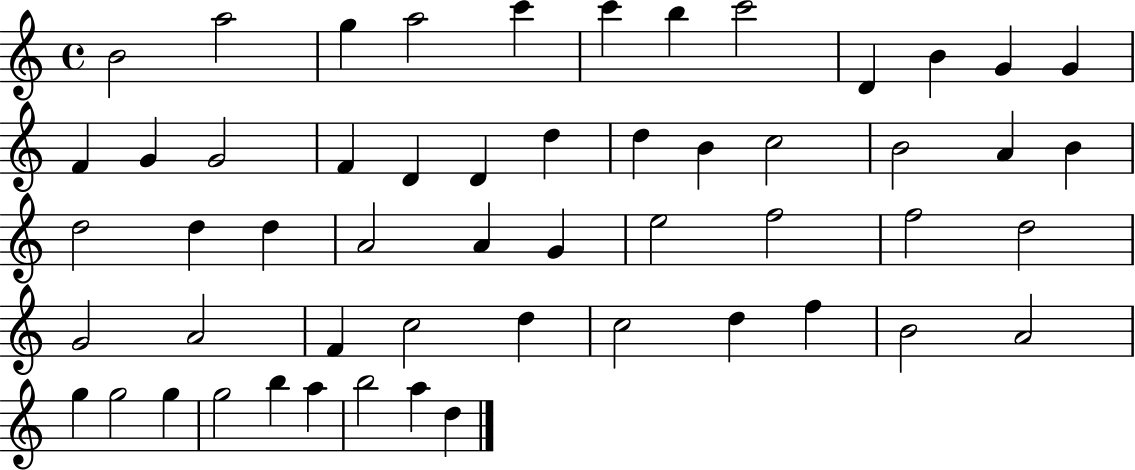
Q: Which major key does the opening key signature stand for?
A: C major